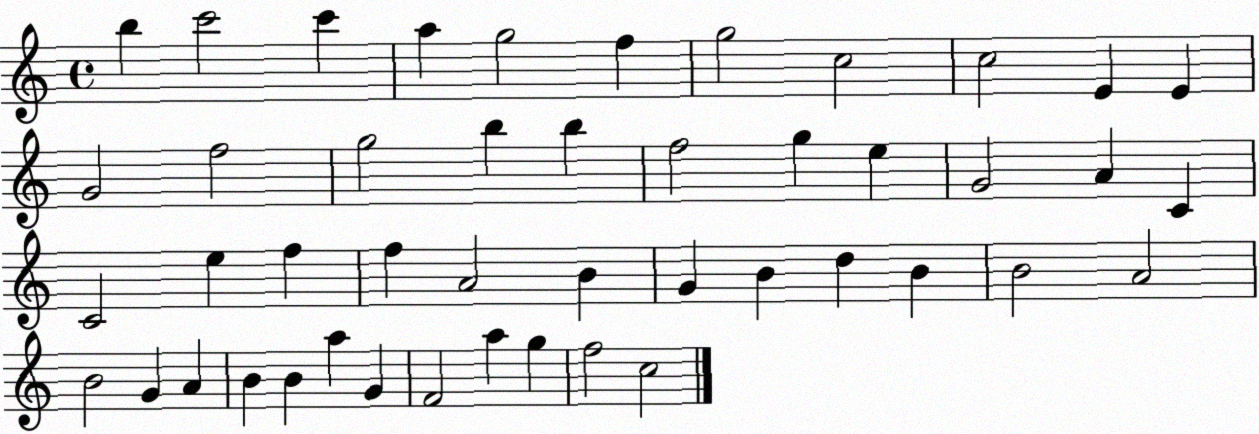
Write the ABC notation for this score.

X:1
T:
M:C
L:1/8
K:C
b2 c'4 c'2 | a2 g4 f2 | g4 c4 | c4 E2 E2 |
G4 f4 | g4 b2 b2 | f4 g2 e2 | G4 A2 C2 |
C4 e2 f2 | f2 A4 B2 | G2 B2 d2 B2 | B4 A4 |
B4 G2 A2 | B2 B2 a2 G2 | F4 a2 g2 | f4 c4 |]